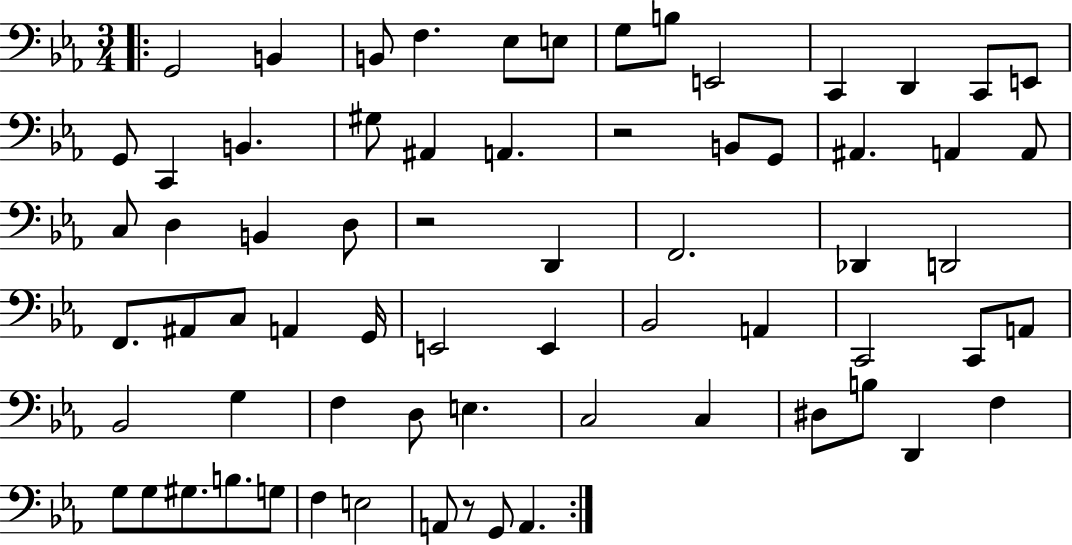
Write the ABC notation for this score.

X:1
T:
M:3/4
L:1/8
K:Eb clef=bass
|: G,,4 =B,,2 | =B,, F,3 E, =E, | G, =B, =E,,4 | C,,2 D,,2 C,, =E,, |
G,, C,,2 =B,,3 | ^G, ^A,,2 =A,,3 | z4 =B,, G,, | ^A,,3 =A,,2 =A,, |
C, D,2 =B,,2 D, | z4 D,,2 | F,,6 | _D,,2 =D,,4 |
F,,3/2 ^A,, C, =A,,2 G,,/2 | =E,,4 =E,,2 | B,,4 =A,,2 | C,,4 C,, =A,, |
B,,4 G,2 | F,2 D, =E,3 | C,4 C,2 | ^D, =B, =D,,2 F,2 |
G, G, ^G,3/2 =B,3/2 =G, | F,2 =E,4 | =A,, z G,, =A,,3 :|